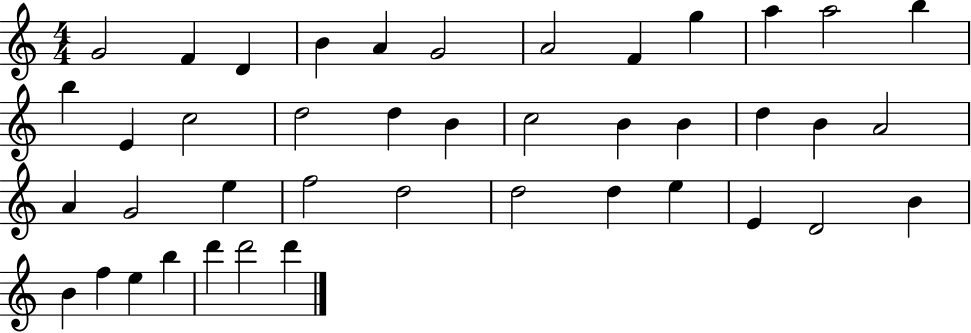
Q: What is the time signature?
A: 4/4